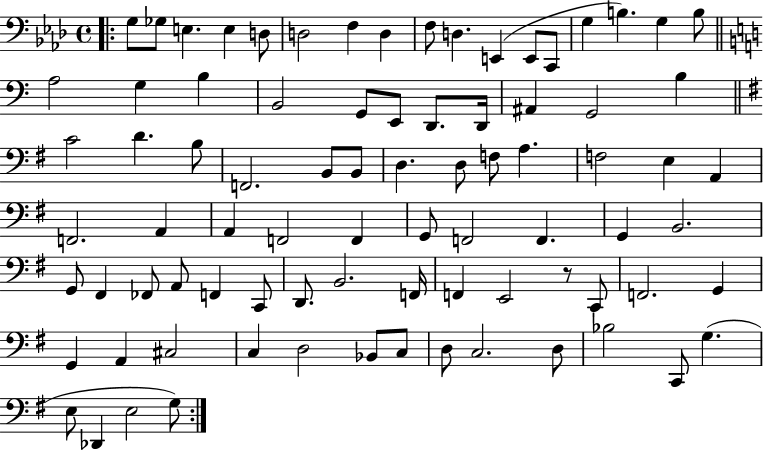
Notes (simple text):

G3/e Gb3/e E3/q. E3/q D3/e D3/h F3/q D3/q F3/e D3/q. E2/q E2/e C2/e G3/q B3/q. G3/q B3/e A3/h G3/q B3/q B2/h G2/e E2/e D2/e. D2/s A#2/q G2/h B3/q C4/h D4/q. B3/e F2/h. B2/e B2/e D3/q. D3/e F3/e A3/q. F3/h E3/q A2/q F2/h. A2/q A2/q F2/h F2/q G2/e F2/h F2/q. G2/q B2/h. G2/e F#2/q Fb2/e A2/e F2/q C2/e D2/e. B2/h. F2/s F2/q E2/h R/e C2/e F2/h. G2/q G2/q A2/q C#3/h C3/q D3/h Bb2/e C3/e D3/e C3/h. D3/e Bb3/h C2/e G3/q. E3/e Db2/q E3/h G3/e